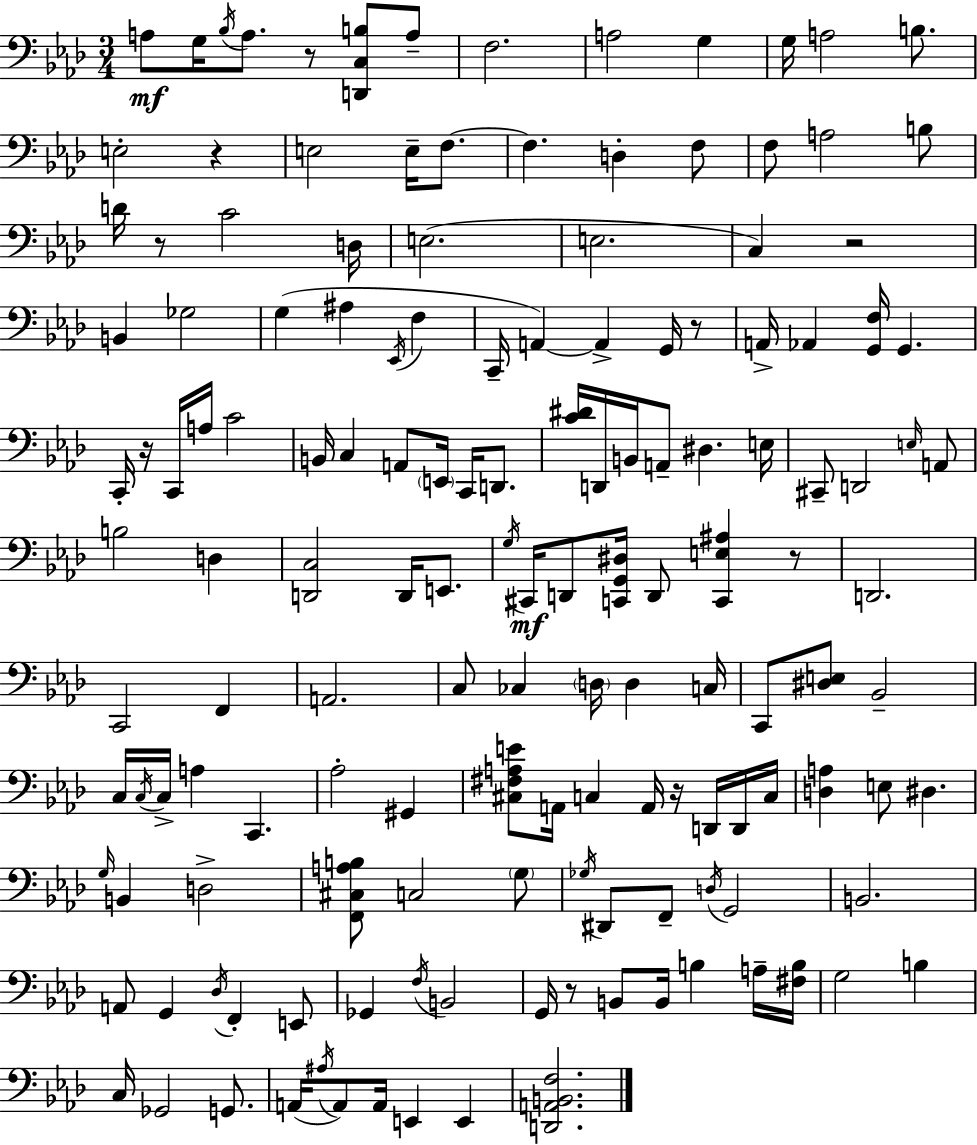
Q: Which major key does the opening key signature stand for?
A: Ab major